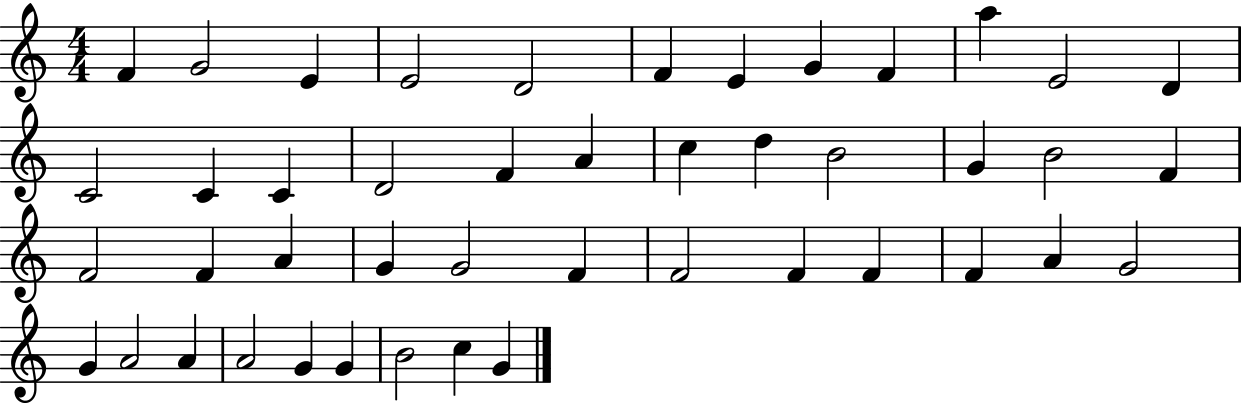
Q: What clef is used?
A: treble